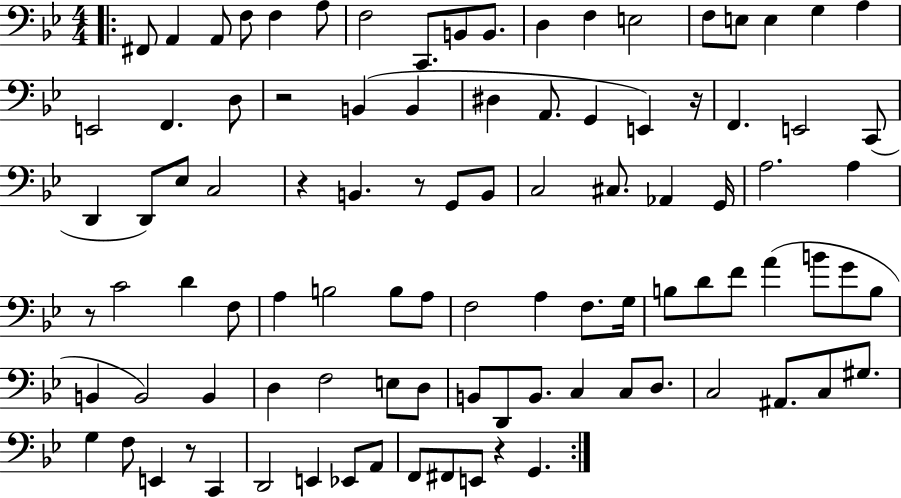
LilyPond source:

{
  \clef bass
  \numericTimeSignature
  \time 4/4
  \key bes \major
  \repeat volta 2 { \bar ".|:" fis,8 a,4 a,8 f8 f4 a8 | f2 c,8. b,8 b,8. | d4 f4 e2 | f8 e8 e4 g4 a4 | \break e,2 f,4. d8 | r2 b,4( b,4 | dis4 a,8. g,4 e,4) r16 | f,4. e,2 c,8( | \break d,4 d,8) ees8 c2 | r4 b,4. r8 g,8 b,8 | c2 cis8. aes,4 g,16 | a2. a4 | \break r8 c'2 d'4 f8 | a4 b2 b8 a8 | f2 a4 f8. g16 | b8 d'8 f'8 a'4( b'8 g'8 b8 | \break b,4 b,2) b,4 | d4 f2 e8 d8 | b,8 d,8 b,8. c4 c8 d8. | c2 ais,8. c8 gis8. | \break g4 f8 e,4 r8 c,4 | d,2 e,4 ees,8 a,8 | f,8 fis,8 e,8 r4 g,4. | }
}